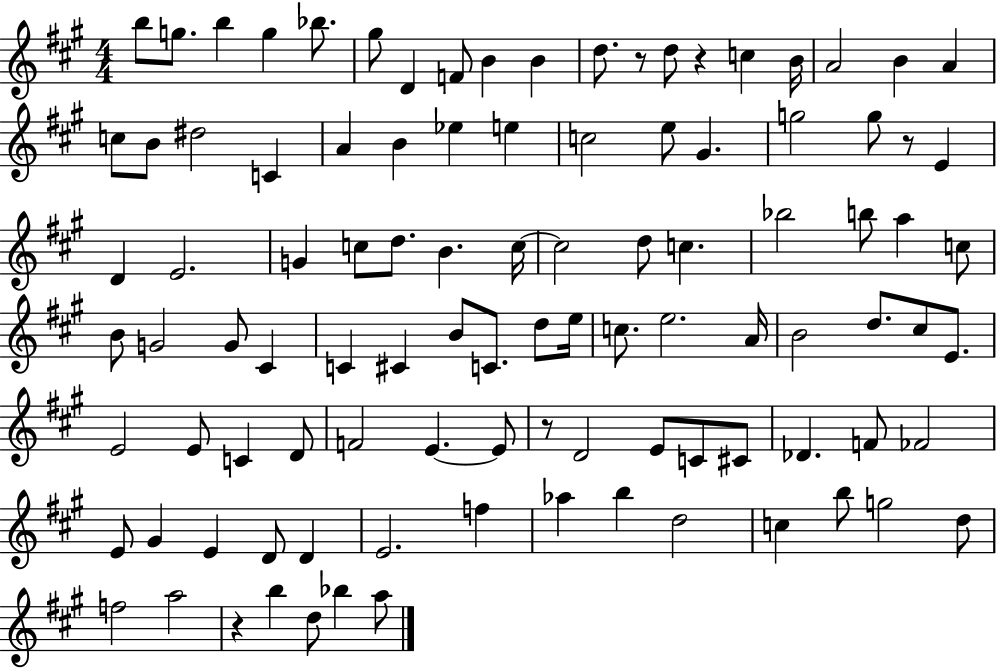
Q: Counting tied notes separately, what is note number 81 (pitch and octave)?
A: D4